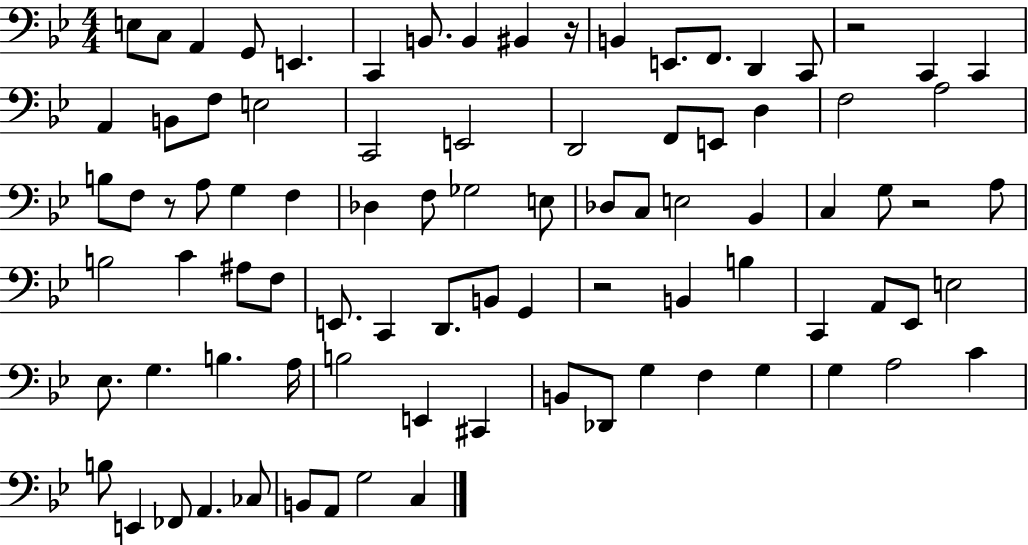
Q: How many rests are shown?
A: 5